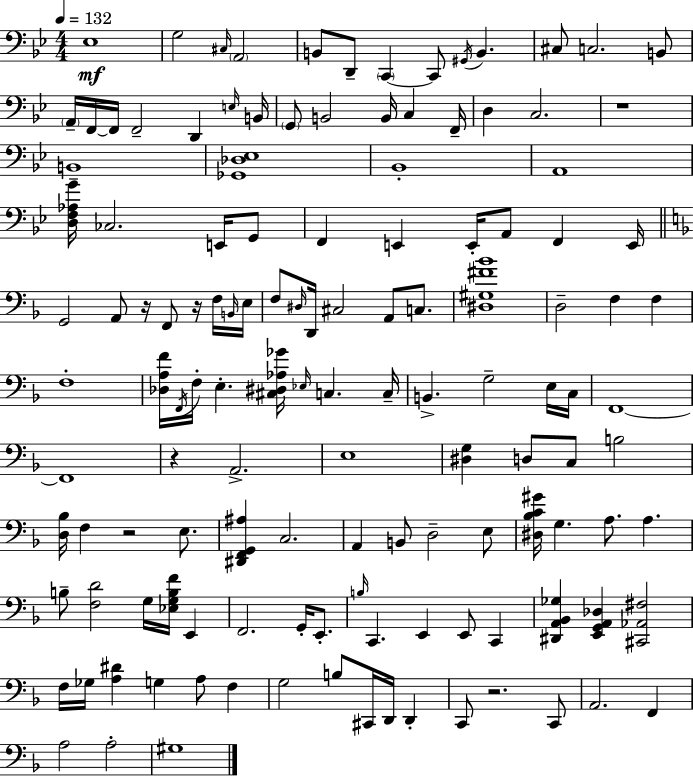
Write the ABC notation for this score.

X:1
T:
M:4/4
L:1/8
Q:1/4=132
K:Bb clef=bass
!mf!E,8 | G,4 {^C,/2} A,,4 | =B,, !tenuto!D,, C,,2- C,, {/^G,,/2} =B,,3 | ^C, =C,6 =B,, |
!tenuto!A,,/2 F,,/2- F,,/2 !tenuto!F,,4 D,,2 {=E,/2} =B,,/2 | G,, =B,,4 =B,,/2 C,2 !tenuto!F,,/2 | D,2 C,6 | z8 |
!tenuto!=B,,8 | [_G,,_D,E,]8 | .B,,8 | A,,8 |
[D,F,_A,G]/2 _C,6 =E,,/2 G,, | F,,2 =E,,2 .=E,,/2 A,, F,,2 =E,,/2 ||
K:F clef=bass
G,,4 A,, z/2 F,, z/2 F,/2 {=B,,/2} E,/2 | F, {^D,/2} =D,,/2 ^C,4 A,, =C,3/2 | [^D,^G,^FB]8 | !tenuto!D,4 F,2 F,2 |
.F,8 | [_D,A,F]/2 {/F,,/2} .F,/2 .E,3 [^C,^D,_A,_G]/2 {_E,/2} =C,3 !tenuto!=C,/2 | !accent!=B,,3 !tenuto!G,4 E,/2 C,/2 | F,,8- |
F,,8 | z2 !accent!A,,6 | E,8 | [^D,G,]2 =D, C, =B,4 |
[D,B,]/2 F,2 z4 E,3/2 | [^D,,F,,G,,^A,]2 C,6 | A,,2 =B,, !tenuto!D,4 E, | [^D,B,C^G]/2 =G,3 A,3/2 A,3 |
!tenuto!=B, [F,D]4 G,/2 [_E,G,=B,F]/2 =E,,2 | F,,6 .G,,/2 .E,,3/2 | {=B,/2} C,,3 E,,2 E,, C,,2 | [^D,,A,,B,,_G,]2 [E,,=G,,A,,_D,]2 [^C,,_A,,^F,]4 |
F,/2 _G,/2 [A,^D]2 =G,2 A, F,2 | G,4 =B, ^C,,/2 D,,/2 .D,,2 | C,, z6 C,, | A,,6 F,,2 |
A,4 .A,4 | ^G,8 |]